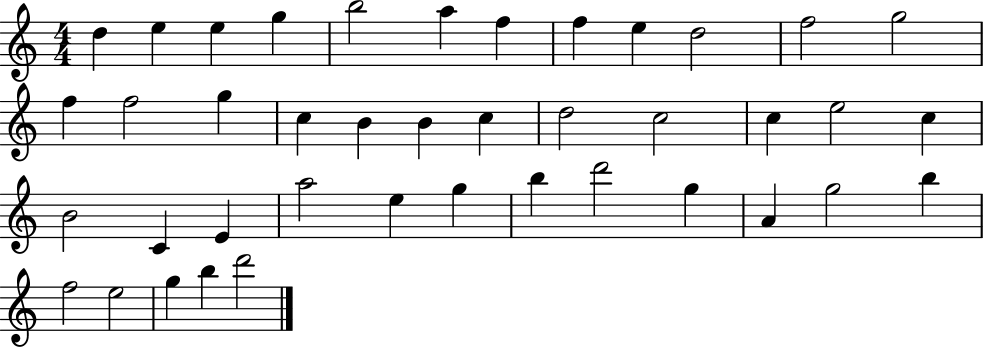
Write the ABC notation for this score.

X:1
T:
M:4/4
L:1/8
K:C
d2 e2 e2 g2 | b4 a2 f2 | f2 e2 d4 | f4 g4 |
f2 f4 g2 | c2 B2 B2 c2 | d4 c4 | c2 e4 c2 |
B4 C2 E2 | a4 e2 g2 | b2 d'4 g2 | A2 g4 b2 |
f4 e4 | g2 b2 d'4 |]